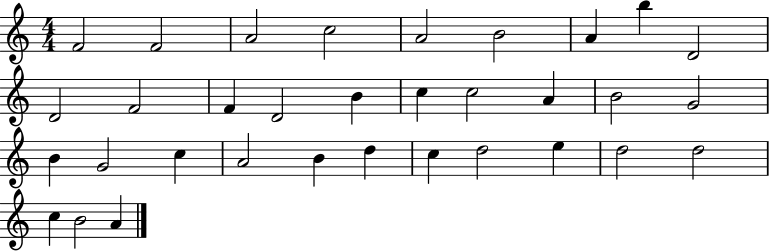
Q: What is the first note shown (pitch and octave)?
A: F4